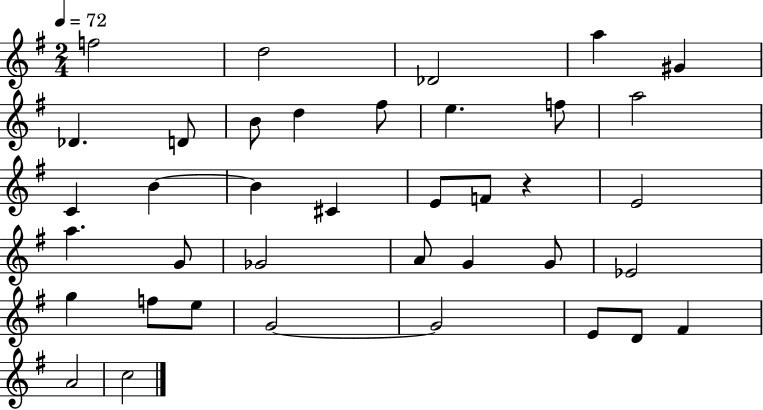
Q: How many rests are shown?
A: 1